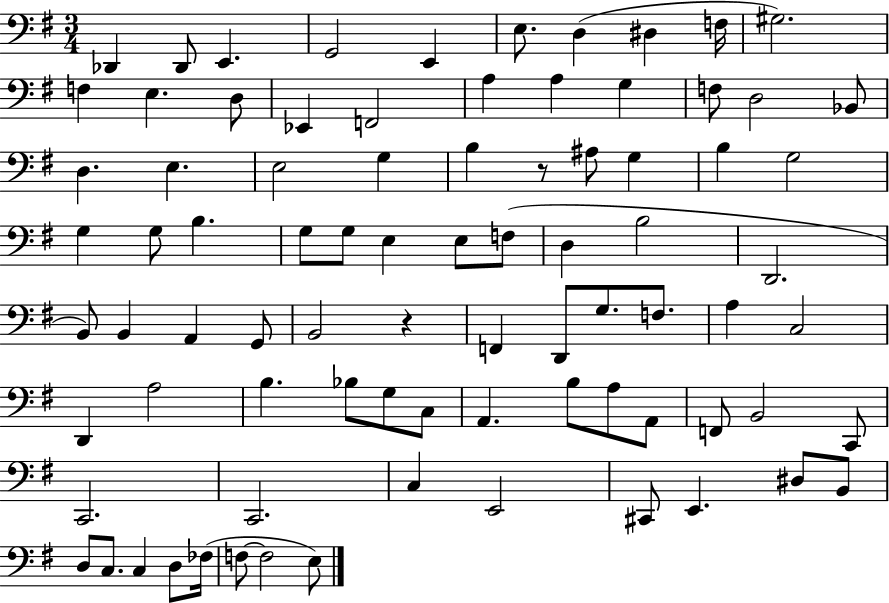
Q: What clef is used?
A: bass